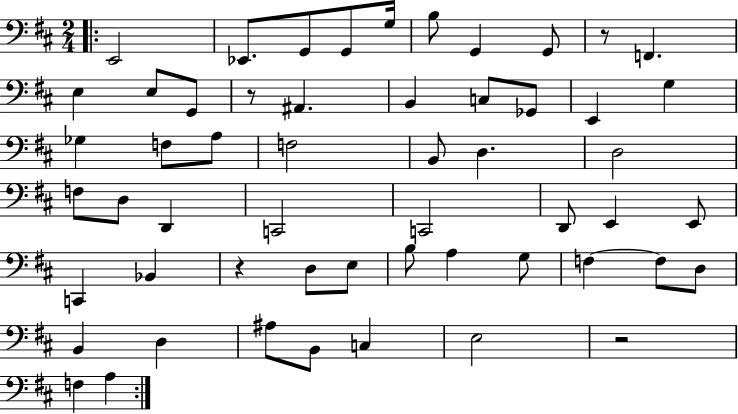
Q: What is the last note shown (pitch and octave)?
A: A3